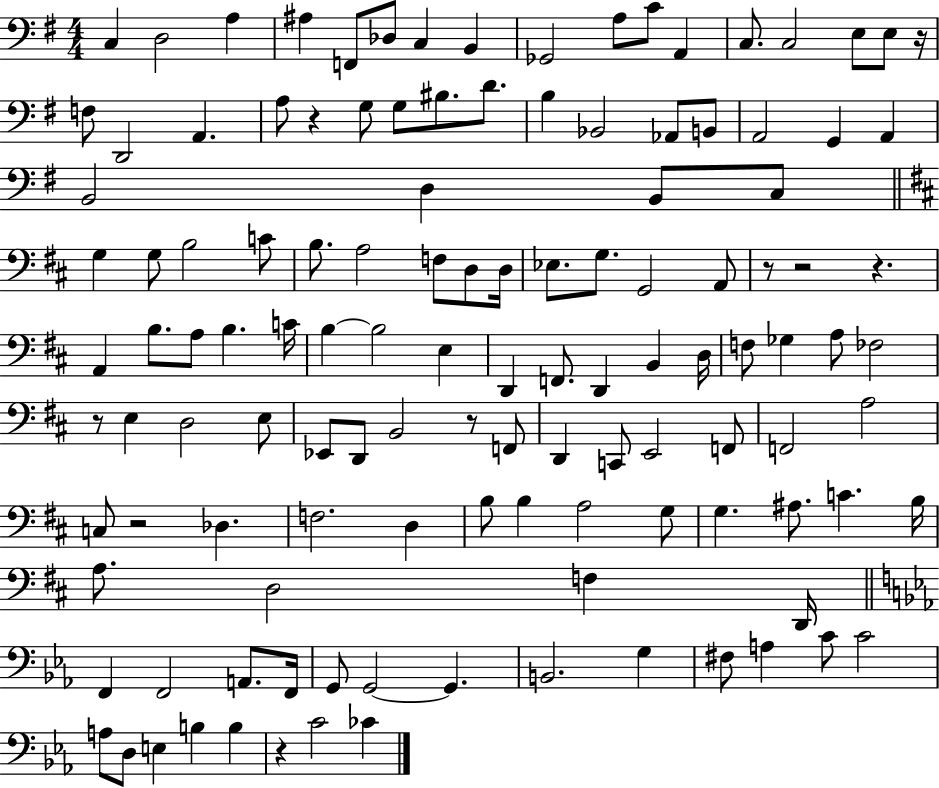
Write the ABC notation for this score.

X:1
T:
M:4/4
L:1/8
K:G clef=bass
C,2 D,4 A,2 | ^A,2 =F,, _D, C,2 B,,2 | _G,,4 A, C A,,2 | C,3/2 C,4 E, E, z/2 |
=F, D,,4 A,,3 | A, z2 G, G, ^B,3/2 D3/2 | B,2 _B,,4 _A,, =B,, | A,,4 G,,2 A,,2 |
B,,4 D,2 B,, C, ||
K:D clef=bass
G,2 G, B,4 =C | B,3/2 A,4 =F, D, D,/2 | _E,3/2 G,3/2 G,,4 A,, | z z4 z3 |
A,,2 B,3/2 A, B,3 =C/2 | B,2- B,4 E,2 | D,,2 =F,,3/2 D,,2 B,,2 D,/2 | =F, _G,2 A, _F,4 |
z E,2 D,4 E, | _E,, D,, B,,4 z =F,, | D,,2 =C,, E,,4 =F,, | =F,,4 A,4 |
=C, z4 _D,3 | =F,6 D,2 | B, B,2 A,4 G, | G,3 ^A,3/2 =C3 B,/2 |
A,3/2 D,4 =F,2 D,,/2 ||
K:Cm clef=bass
F,,2 F,,4 =A,,3/2 F,,/2 | G,, G,,4- G,,3 | =B,,6 G,2 | ^F, =A,2 C C4 |
=A, D, =E,2 =B,2 =B,2 | z2 C4 _C2 |]